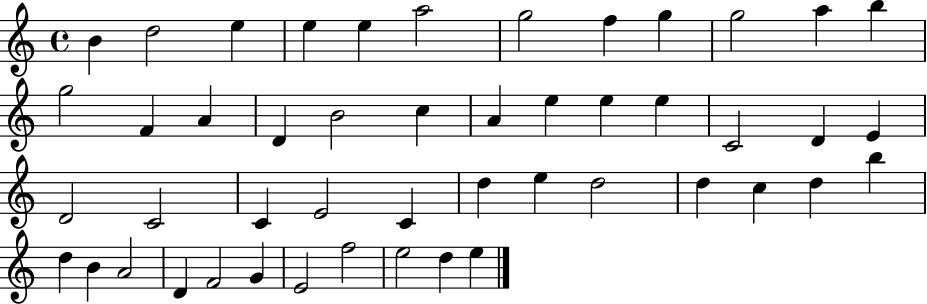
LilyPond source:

{
  \clef treble
  \time 4/4
  \defaultTimeSignature
  \key c \major
  b'4 d''2 e''4 | e''4 e''4 a''2 | g''2 f''4 g''4 | g''2 a''4 b''4 | \break g''2 f'4 a'4 | d'4 b'2 c''4 | a'4 e''4 e''4 e''4 | c'2 d'4 e'4 | \break d'2 c'2 | c'4 e'2 c'4 | d''4 e''4 d''2 | d''4 c''4 d''4 b''4 | \break d''4 b'4 a'2 | d'4 f'2 g'4 | e'2 f''2 | e''2 d''4 e''4 | \break \bar "|."
}